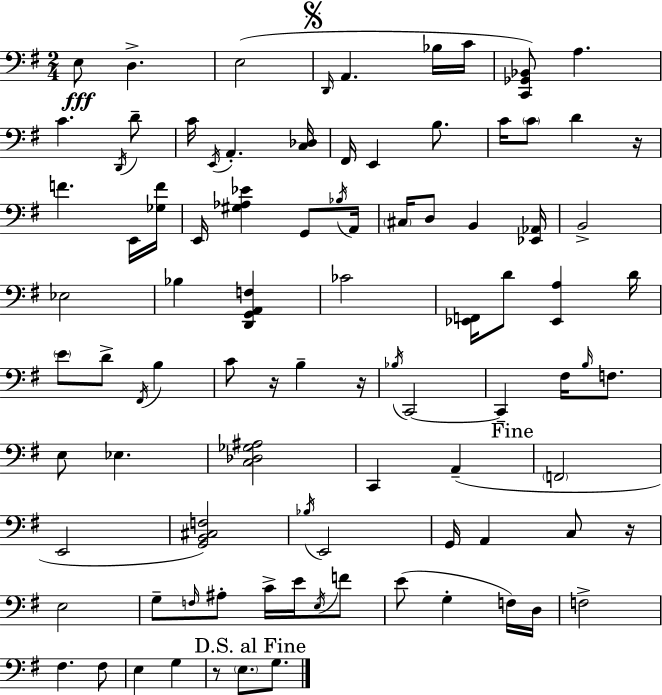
{
  \clef bass
  \numericTimeSignature
  \time 2/4
  \key g \major
  e8\fff d4.-> | e2( | \mark \markup { \musicglyph "scripts.segno" } \grace { d,16 } a,4. bes16 c'16 | <c, ges, bes,>8) a4. | \break c'4. \acciaccatura { d,16 } d'8-- | c'16 \acciaccatura { e,16 } a,4.-. <c des>16 | fis,16 e,4 b8. | c'16 \parenthesize c'8 d'4 r16 | \break f'4. e,16 <ges f'>16 | e,16 <gis aes ees'>4 g,8 \acciaccatura { bes16 } a,16 | \parenthesize cis16 d8 b,4 <ees, aes,>16 | b,2-> | \break ees2 | bes4 <d, g, a, f>4 | ces'2 | <ees, f,>16 d'8 <ees, a>4 d'16 | \break \parenthesize e'8 d'8-> \acciaccatura { fis,16 } b4 | c'8 r16 b4-- r16 | \acciaccatura { bes16 } c,2~ | c,4-- fis16 \grace { b16 } f8. | \break e8 ees4. | <c des ges ais>2 | c,4 a,4--( | \once \override Score.RehearsalMark.break-visibility = #begin-of-line-invisible \once \override Score.RehearsalMark.self-alignment-X = #RIGHT \mark "Fine" \parenthesize f,2 | \break e,2 | <g, b, cis f>2) | \acciaccatura { bes16 } e,2 | g,16 a,4 c8 r16 | \break e2 | g8-- \grace { f16 } ais8-. c'16-> e'16 \acciaccatura { e16 } f'8 | e'8( g4-. f16) d16 | f2-> | \break fis4. fis8 | e4 g4 | r8 \parenthesize e8. g8. | \once \override Score.RehearsalMark.break-visibility = #begin-of-line-invisible \once \override Score.RehearsalMark.self-alignment-X = #RIGHT \mark "D.S. al Fine" \bar "|."
}